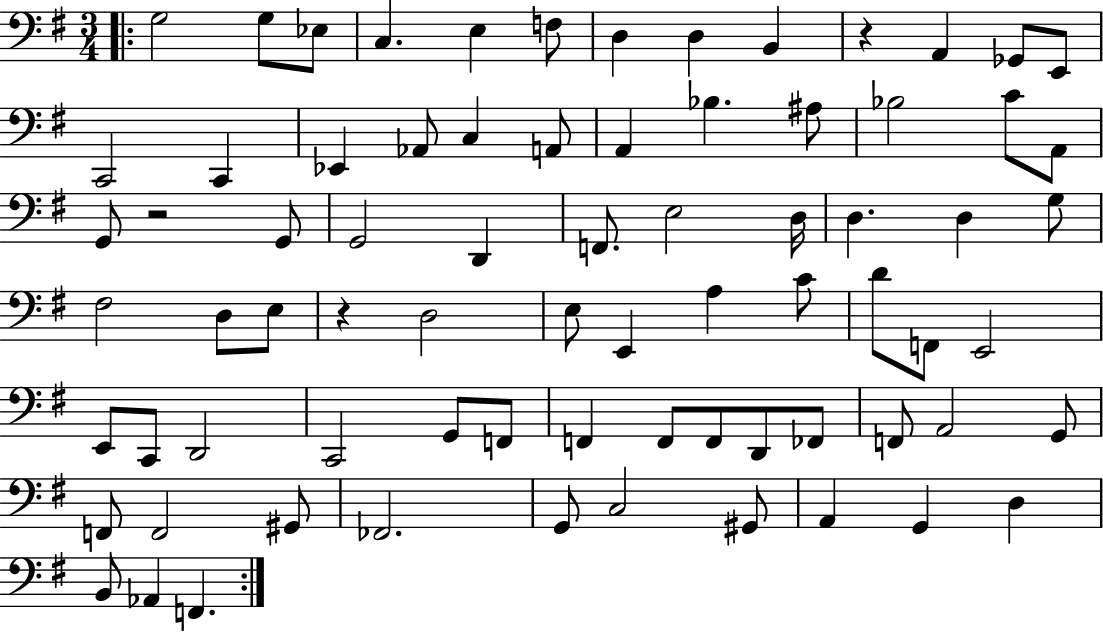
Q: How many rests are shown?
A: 3